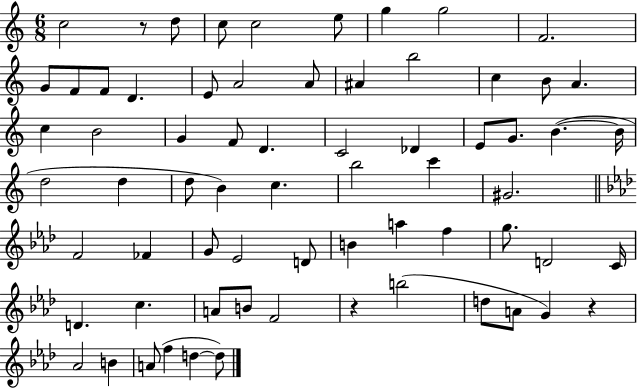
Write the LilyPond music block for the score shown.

{
  \clef treble
  \numericTimeSignature
  \time 6/8
  \key c \major
  c''2 r8 d''8 | c''8 c''2 e''8 | g''4 g''2 | f'2. | \break g'8 f'8 f'8 d'4. | e'8 a'2 a'8 | ais'4 b''2 | c''4 b'8 a'4. | \break c''4 b'2 | g'4 f'8 d'4. | c'2 des'4 | e'8 g'8. b'4.~( b'16 | \break d''2 d''4 | d''8 b'4) c''4. | b''2 c'''4 | gis'2. | \break \bar "||" \break \key f \minor f'2 fes'4 | g'8 ees'2 d'8 | b'4 a''4 f''4 | g''8. d'2 c'16 | \break d'4. c''4. | a'8 b'8 f'2 | r4 b''2( | d''8 a'8 g'4) r4 | \break aes'2 b'4 | a'8( f''4 d''4~ d''8) | \bar "|."
}